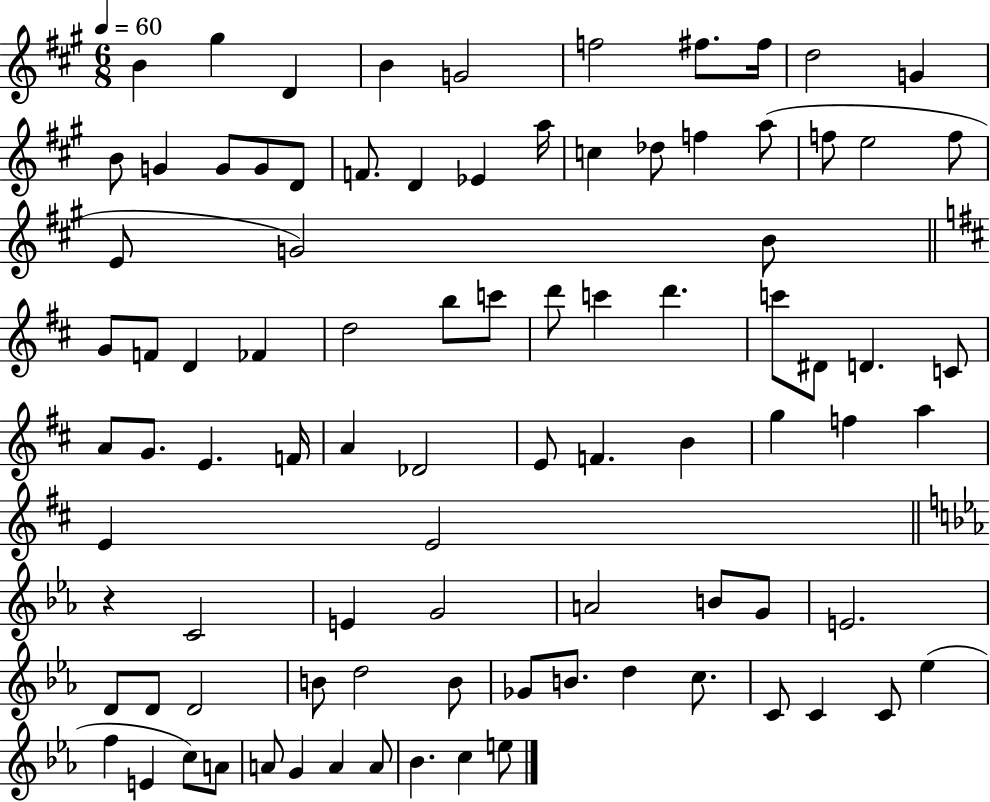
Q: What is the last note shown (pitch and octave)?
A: E5